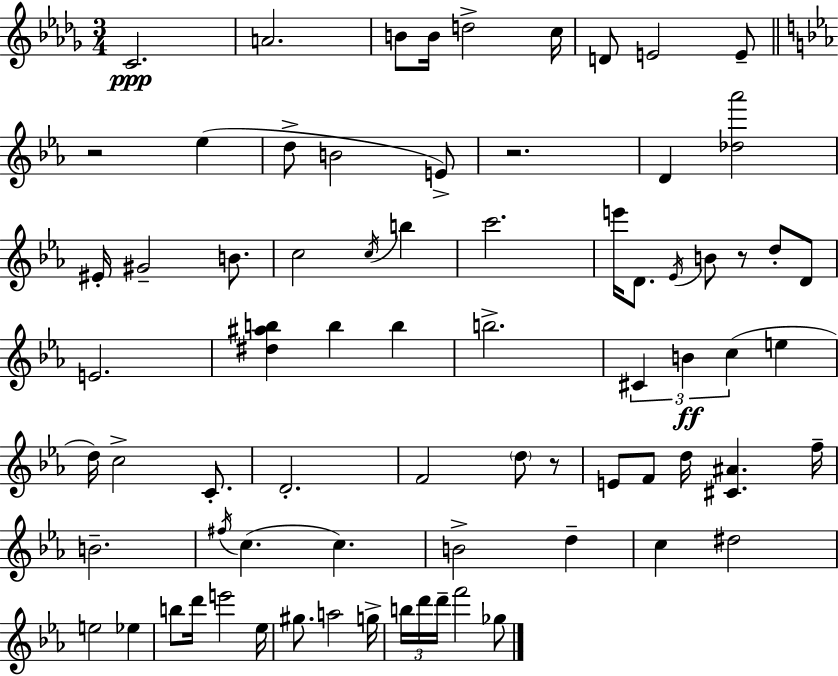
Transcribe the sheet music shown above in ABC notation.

X:1
T:
M:3/4
L:1/8
K:Bbm
!ppp!C6 | =A6 | =B =B/2 !accent!=d4 c/2 | =D =E4 !tenuto!=E ||
K:Eb
z4 (e2 | !accent!d =B4 !accent!=E) | z6 | D2 [_da']4 |
.^E/2 !tenuto!^G4 =B3/2 | c4 {/c/2} =b2 | c'6 | =e'/2 D3/2 {/_E/2} =B z .d D |
=E6 | [^d^a=b]2 =b2 =b2 | !accent!=b6 | (3^C2 !ff!=B2 (=c2 =e2 |
d/2) !accent!c4 .C3/2 | .D6 | F4 d z | =E F d/2 [^C^A]3 !tenuto!f/2 |
!tenuto!=B6 | {/^f/2} (c3 c3) | !accent!=B4 !tenuto!d2 | c2 ^d4 |
=e4 _e2 | =b d'/2 =e'4 _e/2 | ^g3/2 =a4 !accent!=g/2 | (3=b/2 d'/2 !tenuto!d'/2 f'4 _g |]